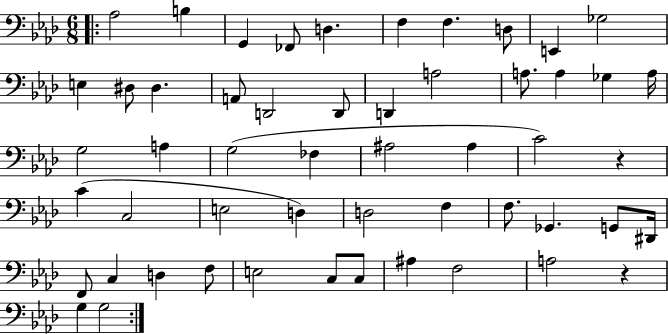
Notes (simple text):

Ab3/h B3/q G2/q Fb2/e D3/q. F3/q F3/q. D3/e E2/q Gb3/h E3/q D#3/e D#3/q. A2/e D2/h D2/e D2/q A3/h A3/e. A3/q Gb3/q A3/s G3/h A3/q G3/h Fb3/q A#3/h A#3/q C4/h R/q C4/q C3/h E3/h D3/q D3/h F3/q F3/e. Gb2/q. G2/e D#2/s F2/e C3/q D3/q F3/e E3/h C3/e C3/e A#3/q F3/h A3/h R/q G3/q G3/h